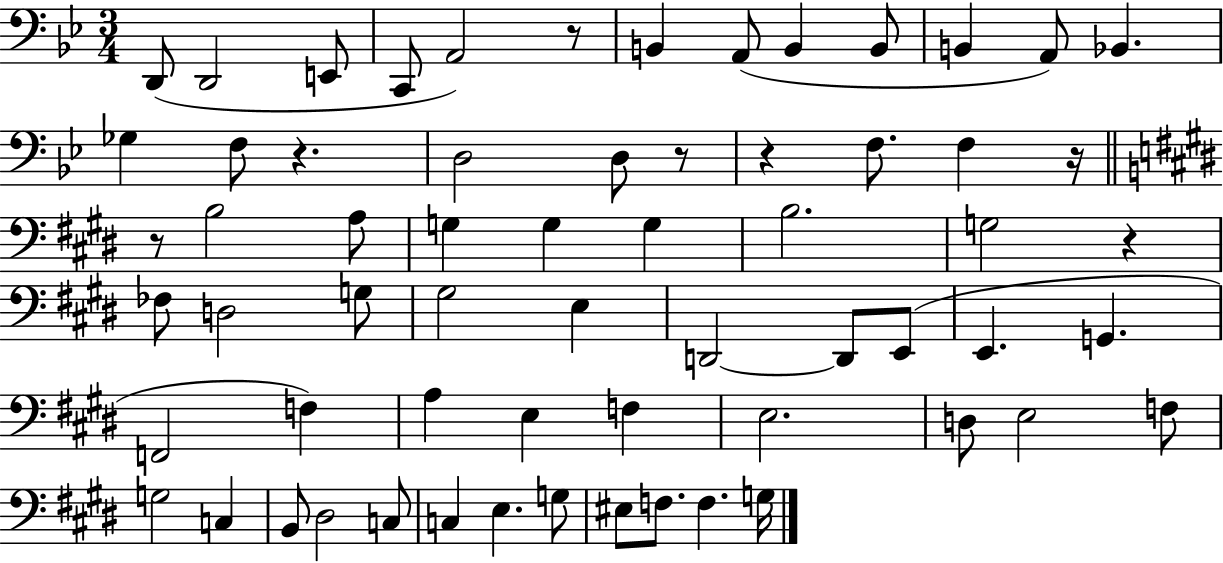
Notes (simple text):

D2/e D2/h E2/e C2/e A2/h R/e B2/q A2/e B2/q B2/e B2/q A2/e Bb2/q. Gb3/q F3/e R/q. D3/h D3/e R/e R/q F3/e. F3/q R/s R/e B3/h A3/e G3/q G3/q G3/q B3/h. G3/h R/q Fb3/e D3/h G3/e G#3/h E3/q D2/h D2/e E2/e E2/q. G2/q. F2/h F3/q A3/q E3/q F3/q E3/h. D3/e E3/h F3/e G3/h C3/q B2/e D#3/h C3/e C3/q E3/q. G3/e E#3/e F3/e. F3/q. G3/s